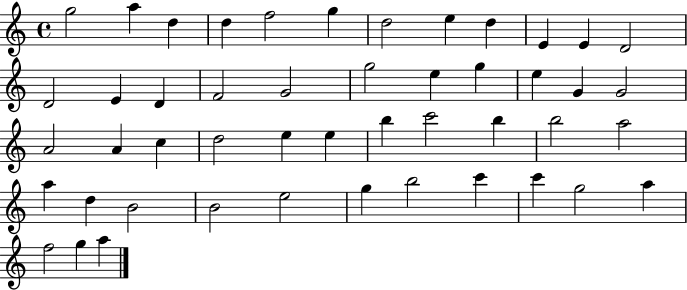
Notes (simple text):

G5/h A5/q D5/q D5/q F5/h G5/q D5/h E5/q D5/q E4/q E4/q D4/h D4/h E4/q D4/q F4/h G4/h G5/h E5/q G5/q E5/q G4/q G4/h A4/h A4/q C5/q D5/h E5/q E5/q B5/q C6/h B5/q B5/h A5/h A5/q D5/q B4/h B4/h E5/h G5/q B5/h C6/q C6/q G5/h A5/q F5/h G5/q A5/q